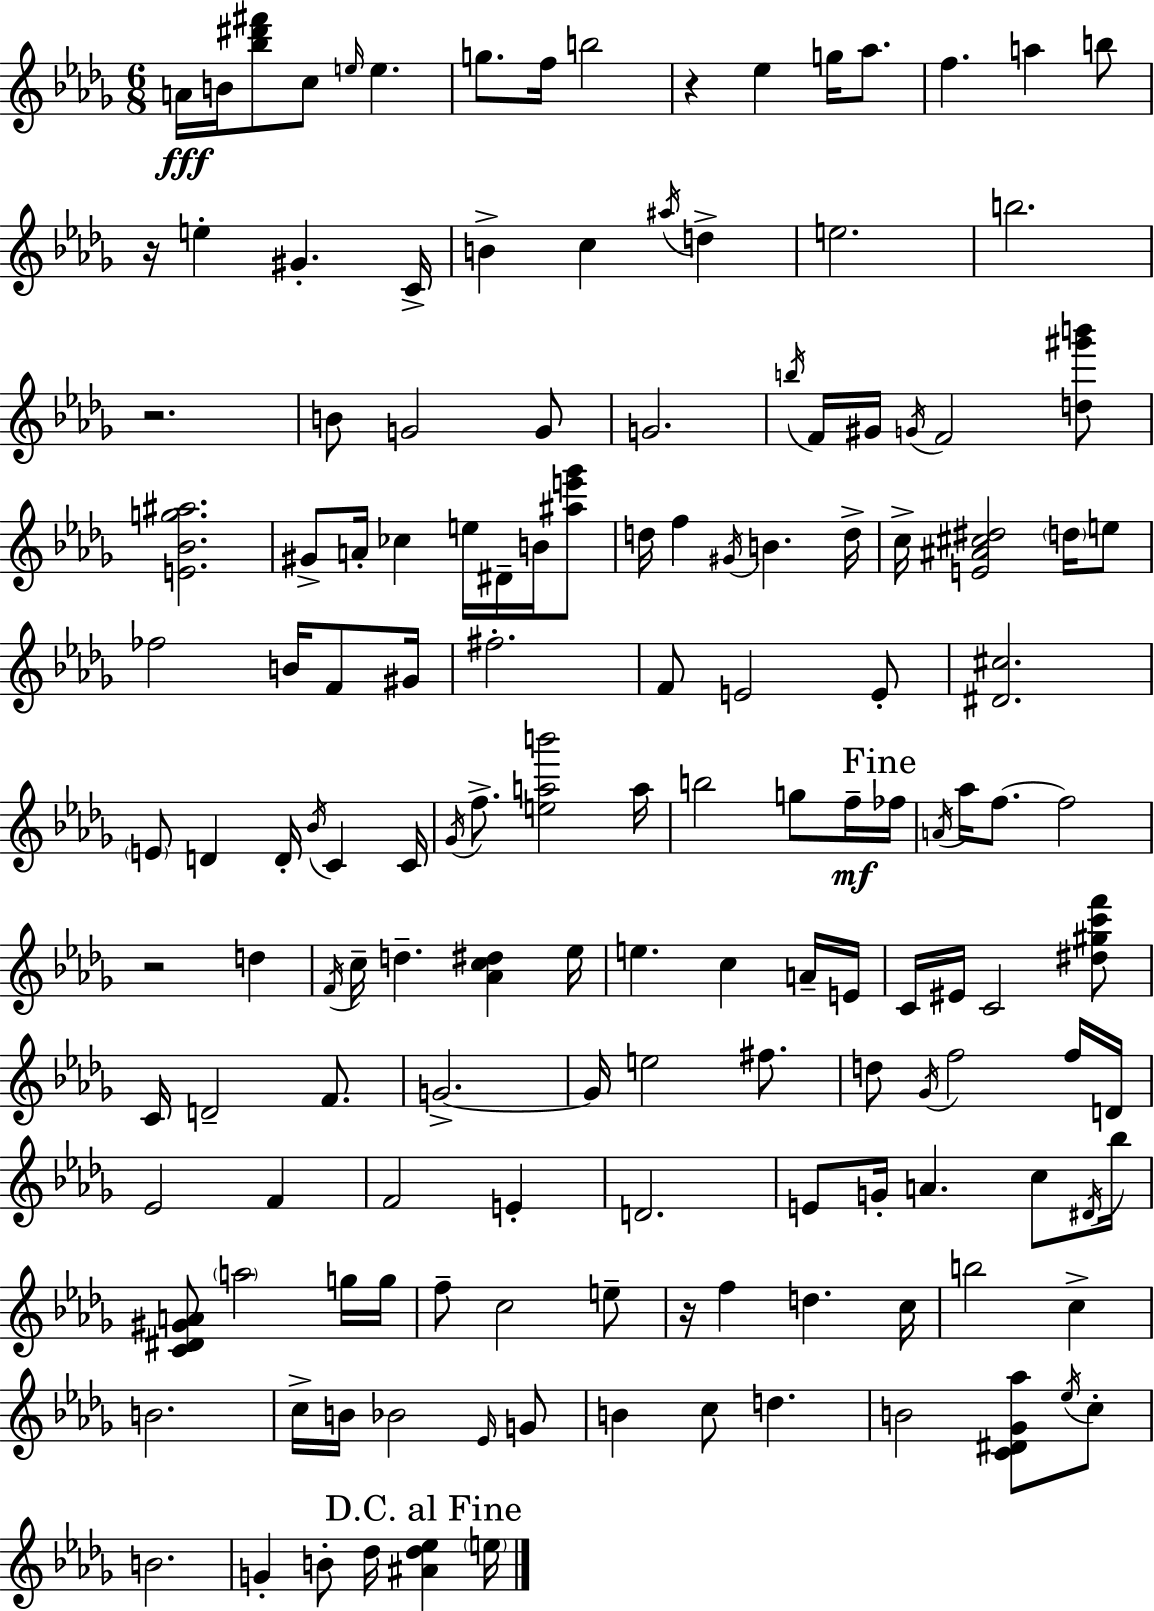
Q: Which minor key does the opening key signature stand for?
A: Bb minor